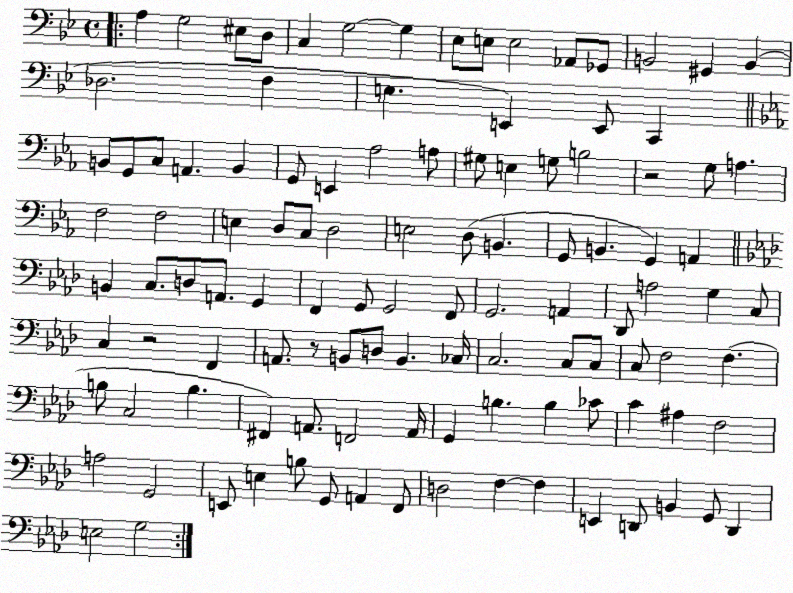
X:1
T:
M:C
L:1/8
K:Bb clef=bass
|: A,2 G,4 ^E, D, | C,2 G,4- G,2 | E, =E, =E,4 _A,, _G,, | =B,,4 ^G,,2 (=B,,2 |
_D,6 F,2 | =E,3 =E,,2) =E,, C,,2 ||
K:Cm clef=bass
=B,, G,, C, =A,,3 =B,,2 | G,, =E,,2 A,4 =A, | ^G, =E,2 =G, =B,4 | z4 G, =A,3 |
F,4 F,4 | =E,2 D, C, D,4 | =E,4 (D, =B,,3 | G,, =B,,3 G,,2) =A,,2 ||
K:Ab clef=bass
=B,,2 C,3/2 =D, =A,,3/2 G,,2 | F,,2 G,, G,,4 F,, | G,,6 =A,,2 | D,, =A,4 G,2 C, |
C,2 z4 F,,2 | =A,,3/2 z =B,, =D, =B,,3 _C,/2 | C,6 C, C, | C, F,4 (F,3 |
=B, C,4 =B,3 | ^F,,2) =A,,3/2 =F,,4 =A,,/2 | G,,2 =B,3 =B,2 _C | C2 ^A,2 F,4 |
=A,4 G,,4 | =E,, =E,2 =B, G,, =A,,2 F,, | =D,4 F,2- F,2 | =E,,2 =D,, =B,,2 G,, =D,,2 |
=E,4 G,4 :|